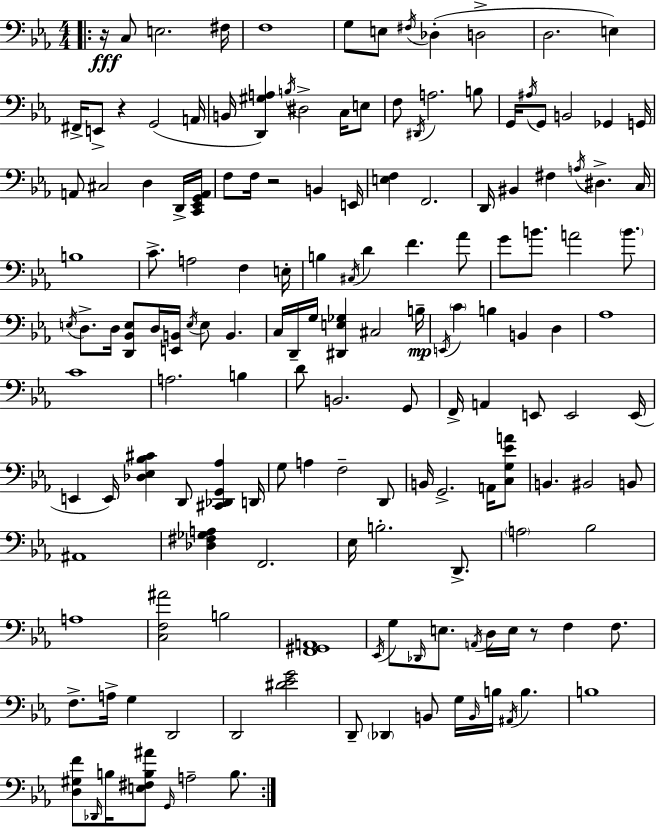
{
  \clef bass
  \numericTimeSignature
  \time 4/4
  \key ees \major
  \repeat volta 2 { \bar ".|:" r16\fff c8 e2. fis16 | f1 | g8 e8 \acciaccatura { fis16 } des4-.( d2-> | d2. e4) | \break fis,16-> e,8-> r4 g,2( a,16 | b,16 <d, gis a>4) \acciaccatura { b16 } dis2-> c16 e8 | f8 \acciaccatura { dis,16 } a2. b8 | g,16 \acciaccatura { ais16 } g,8 b,2 ges,4 g,16 | \break a,8 cis2 d4 d,16-> <c, ees, g, a,>16 | f8 f16 r2 b,4 e,16 | <e f>4 f,2. | d,16 bis,4 fis4 \acciaccatura { a16 } dis4.-> c16 | \break b1 | c'8.-> a2 f4 e16-. | b4 \acciaccatura { cis16 } d'4 f'4. aes'8 | g'8 b'8. a'2 \parenthesize b'8. | \break \acciaccatura { e16 } d8.-> d16 <d, bes, e>8 d16 <e, b,>16 \acciaccatura { e16 } e8 b,4. | c16 d,16-- g16 <dis, e ges>4 cis2 b16--\mp | \acciaccatura { e,16 } \parenthesize c'4 b4 b,4 d4 | aes1 | \break c'1 | a2. b4 | d'8 b,2. g,8 | f,16-> a,4 e,8 e,2 e,16( | \break e,4 e,16) <des ees bes cis'>4 d,8 <cis, des, g, aes>4 d,16 | g8 a4 f2-- d,8 | b,16 g,2.-> a,16 <c g ees' a'>8 | b,4. bis,2 b,8 | \break ais,1 | <des fis ges a>4 f,2. | ees16 b2.-. d,8.-> | \parenthesize a2 bes2 | \break a1 | <c f ais'>2 b2 | <f, gis, a,>1 | \acciaccatura { ees,16 } g8 \grace { des,16 } e8. \acciaccatura { a,16 } d16 e16 r8 f4 f8. | \break f8.-> a16-> g4 d,2 | d,2 <dis' ees' g'>2 | d,8-- \parenthesize des,4 b,8 g16 \grace { b,16 } b16 \acciaccatura { ais,16 } b4. | b1 | \break <d gis f'>8 \grace { des,16 } b16 <e fis b ais'>8 \grace { g,16 } a2-- b8. | }
}